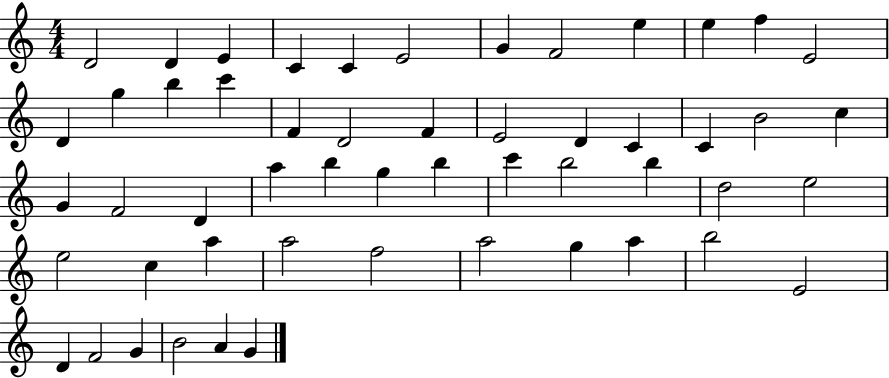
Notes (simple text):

D4/h D4/q E4/q C4/q C4/q E4/h G4/q F4/h E5/q E5/q F5/q E4/h D4/q G5/q B5/q C6/q F4/q D4/h F4/q E4/h D4/q C4/q C4/q B4/h C5/q G4/q F4/h D4/q A5/q B5/q G5/q B5/q C6/q B5/h B5/q D5/h E5/h E5/h C5/q A5/q A5/h F5/h A5/h G5/q A5/q B5/h E4/h D4/q F4/h G4/q B4/h A4/q G4/q